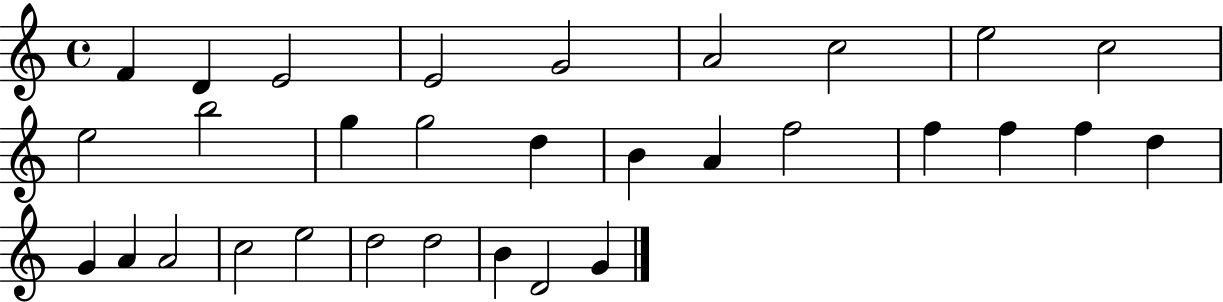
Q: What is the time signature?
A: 4/4